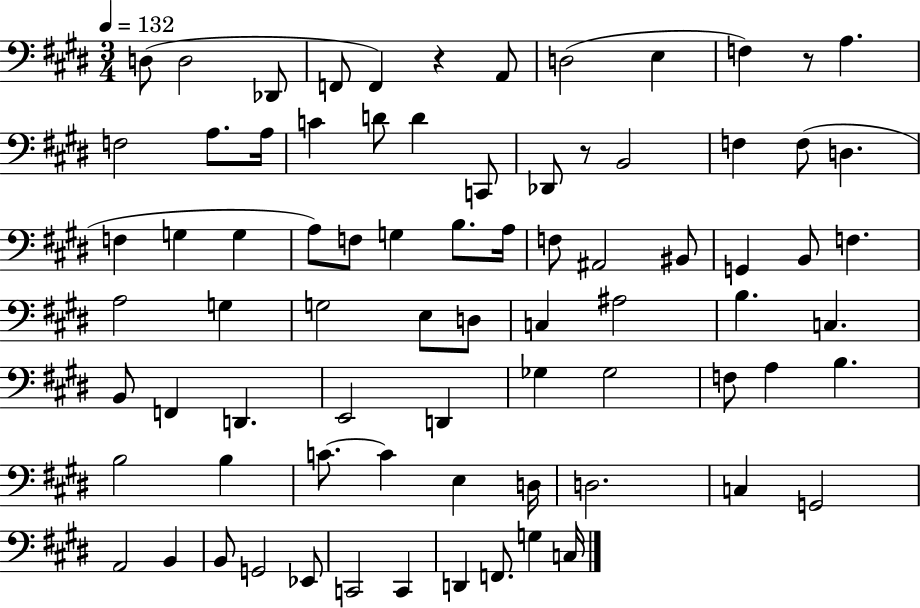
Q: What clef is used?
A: bass